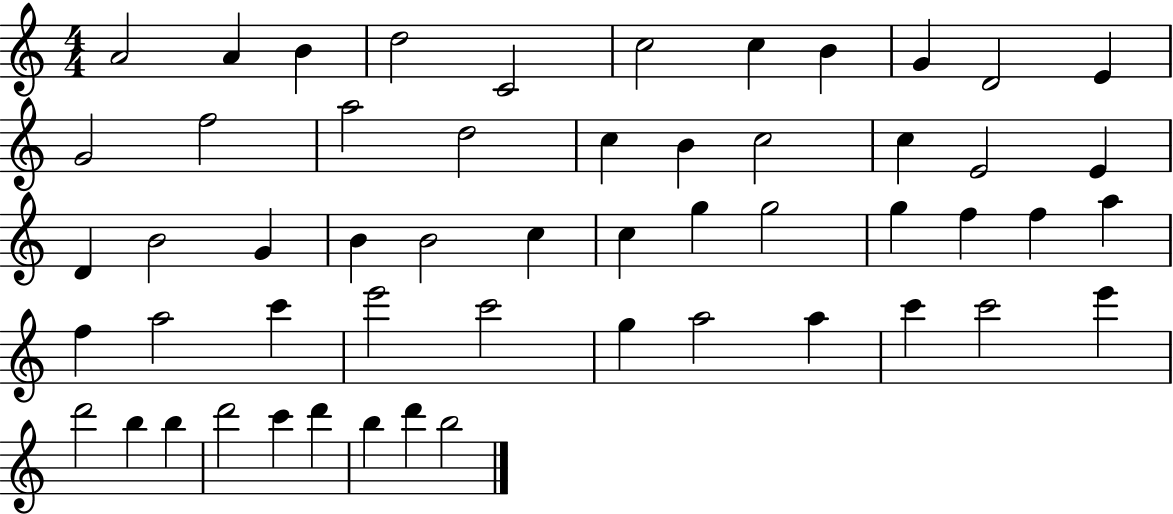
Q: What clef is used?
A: treble